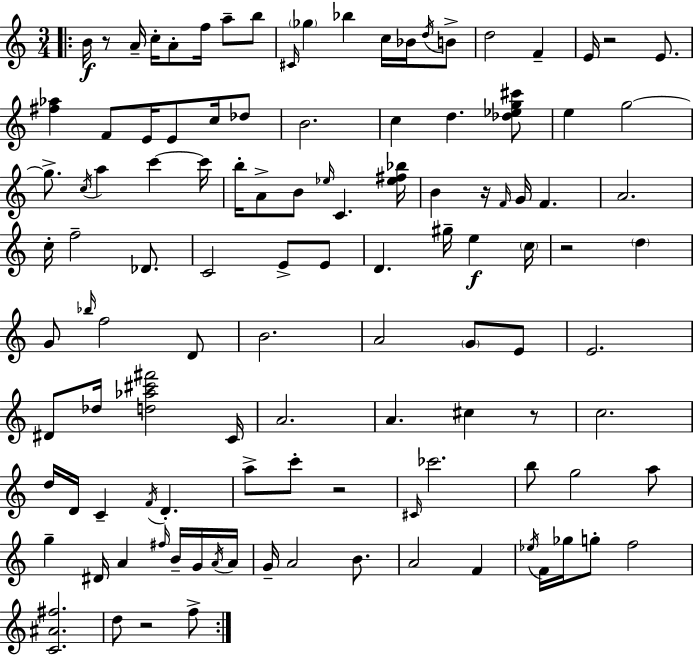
X:1
T:
M:3/4
L:1/8
K:Am
|: !f!B/2 z !tenuto!A/2 .c/2 .A f/2 !tenuto!a b | {^C/2} _g2 _b2 =c/2 _B/2 {/d/2} !accent!=B | d4 !tenuto!F2 | E/2 z4 E3/2 |
[^f_a]2 =F E/2 E c/2 _d | B6 | c2 d3 [_d_eg^c'] | e2 g4- |
!accent!g3/2 {/c/2} a2 c'2- c'/2 | .b/2 !accent!A B {_e/2} C3 [_e^f_b]/2 | B2 z/2 {F/2} G/2 F3 | A6 |
.c/2 !tenuto!f4 _D3/2 | C4 !accent!E E | D3 !tenuto!^g/2 !f!e2 c/2 | z4 d2 |
G {_b/2} f4 D | B6 | A4 G E | E6 |
^D _d/2 [=d_a^c'^f']4 =C/2 | A6 | A3 ^c2 z | c6 |
d/2 D/2 !tenuto!C2 {/F/2} .D3 | !accent!a .c' z4 | {^C/2} _c'6 | b g4 a |
!tenuto!g2 ^D/2 A2 {^f/2} !tenuto!B/2 G/2 {/A/2} A/2 | !tenuto!G/2 A4 B3/2 | A4 F2 | {/_e/2} F/2 _g/2 .=g f4 |
[C^A^f]6 | d z4 !accent!f :|